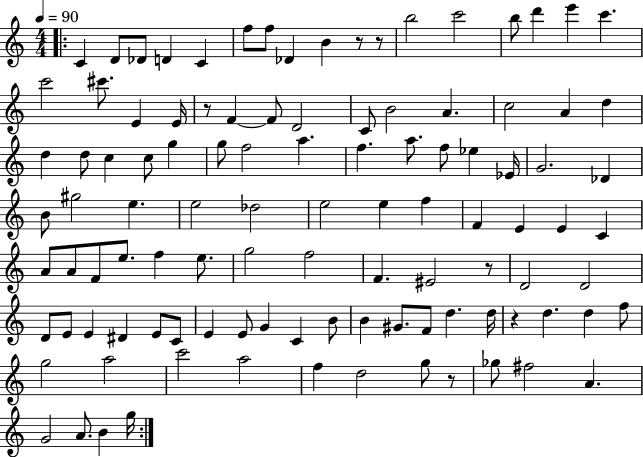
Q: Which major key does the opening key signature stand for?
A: C major